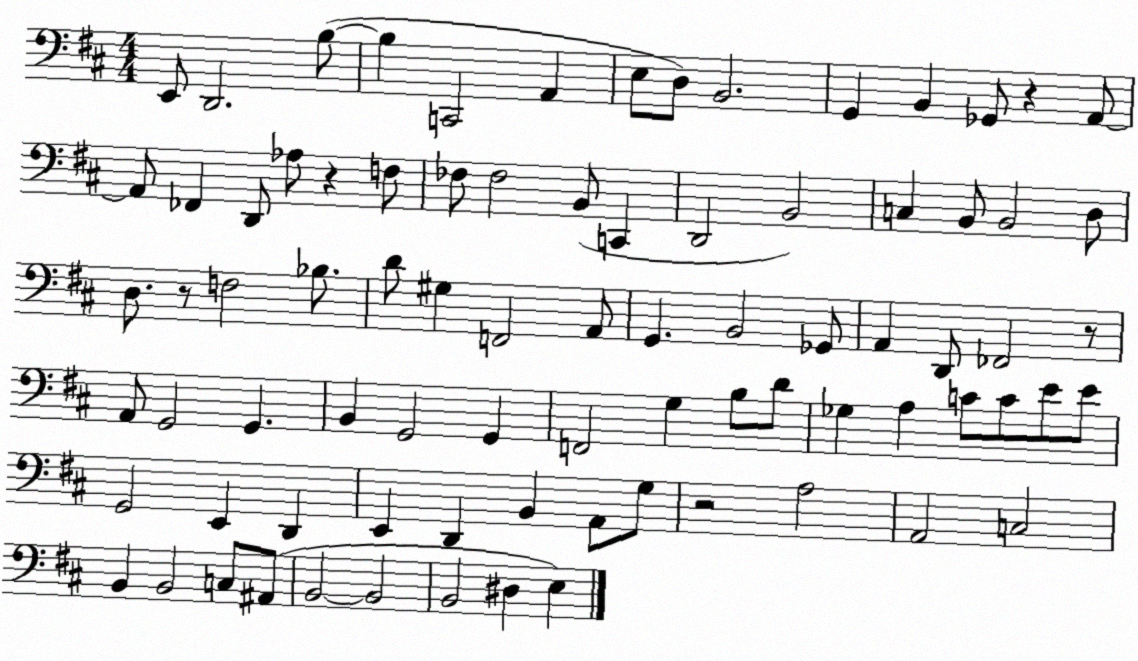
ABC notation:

X:1
T:
M:4/4
L:1/8
K:D clef=bass
E,, D,,6 (B,- | B,2 =C,,4 A,,2 | E, D,) B,,6 | G,,2 B,,2 _G,, z2 A,,- |
A,, _F,,2 D,, _A, z2 =F, | _F, _F,4 (B,, =C,,2 | D,,4 B,,4) | =C,2 B,, B,,4 D, |
D,3/2 z =F,4 _B,3/2 | D ^G,2 =F,,4 A,, | G,,3 B,,4 _G,, | A,,2 D,, _F,,4 z |
A,, G,,4 G,,3 | B,,2 G,,4 G,,2 | =F,,4 G,2 B, D | _G,2 A,2 =C =C E E |
G,,4 E,,2 D,,2 | E,,2 D,,2 B,,2 A,, G, | z4 A,4 | A,,4 =C,4 |
B,,2 B,,4 =C, (^A,, | B,,4- B,,4 | B,,4 ^D,2 E,2) |]